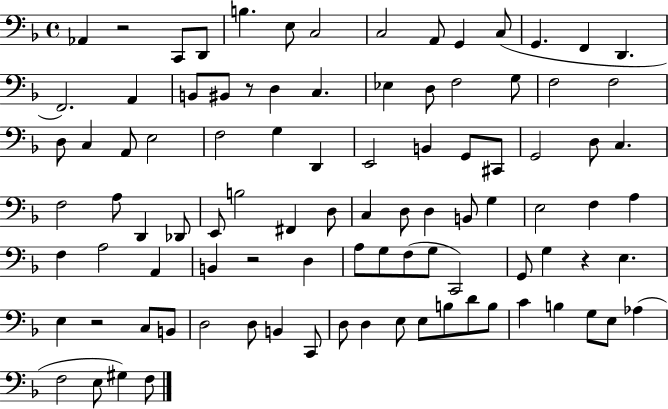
X:1
T:
M:C
L:1/8
K:F clef=bass
_A,,2 z4 C,, D,, | =B,3 E, C,4 | C,4 A,, G,,2 (C, | G,,3 F,,2 D,,3 |
F,,6) A,,2 | =B,, ^B,, z D,2 C,3 | _E,2 D, F,4 G, | F,4 F,4 |
D, C,2 A,, E,4 | F,4 G,2 D,,2 | E,,4 =B,,2 G,, ^C,, | G,,4 D, C,3 |
F,4 A, D,,2 _D,, | E,, =B,4 ^F,,2 D, | C,2 D, D,2 =B,, G,2 | E,4 F,2 A,2 |
F,2 A,4 A,,2 | =B,,2 z4 D,2 | A, G, (F, G, C,,4) | G,, G,2 z2 E,3 |
E,2 z4 C, =B,, | D,4 D, =B,,2 C,, | D, D,2 E, E, =B, D =B, | C2 =B,2 G, E, (_A,2 |
F,4 E, ^G,2) F, |]